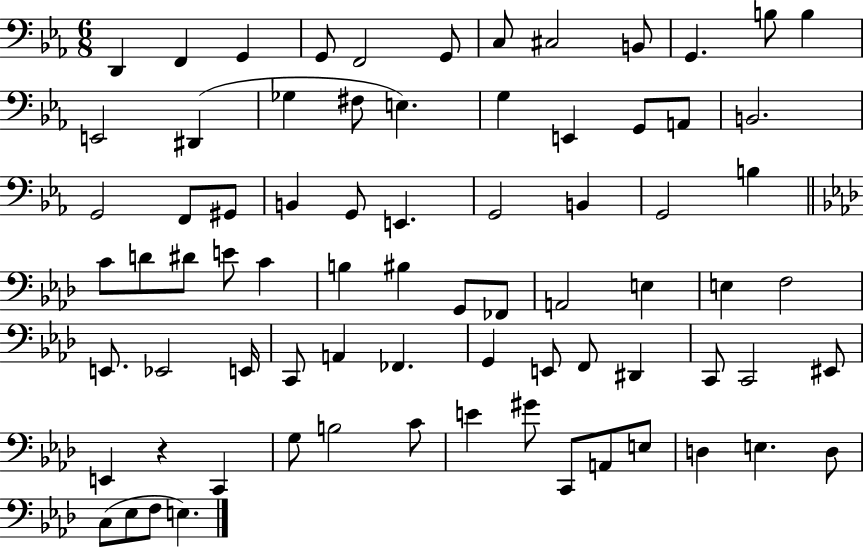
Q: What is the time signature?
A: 6/8